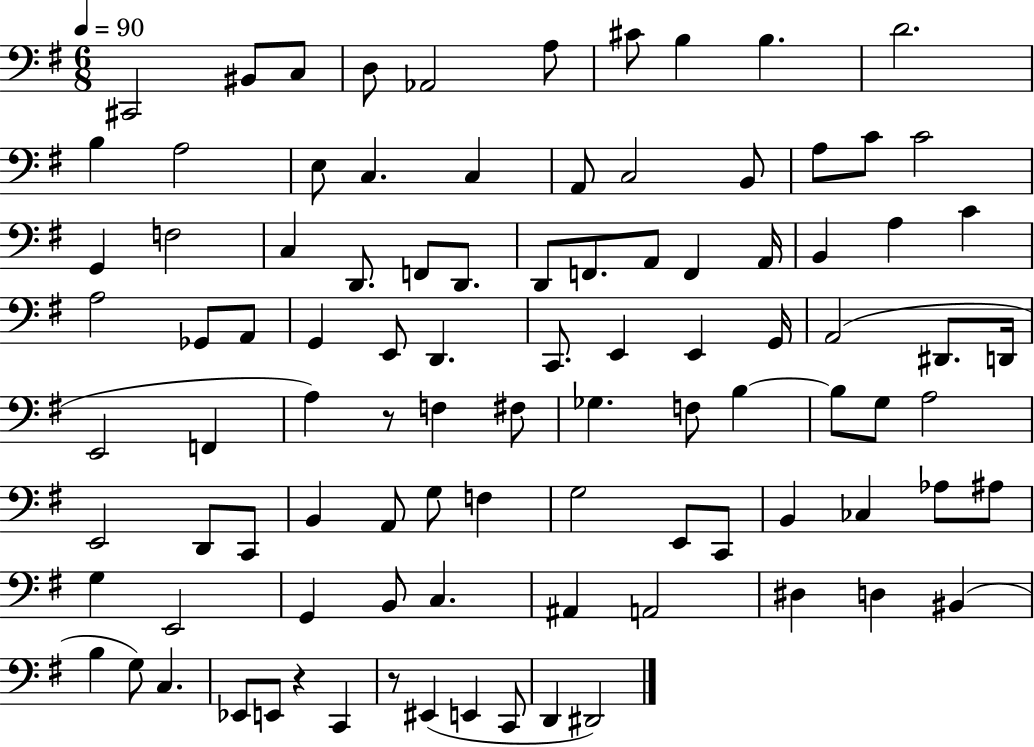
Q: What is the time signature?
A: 6/8